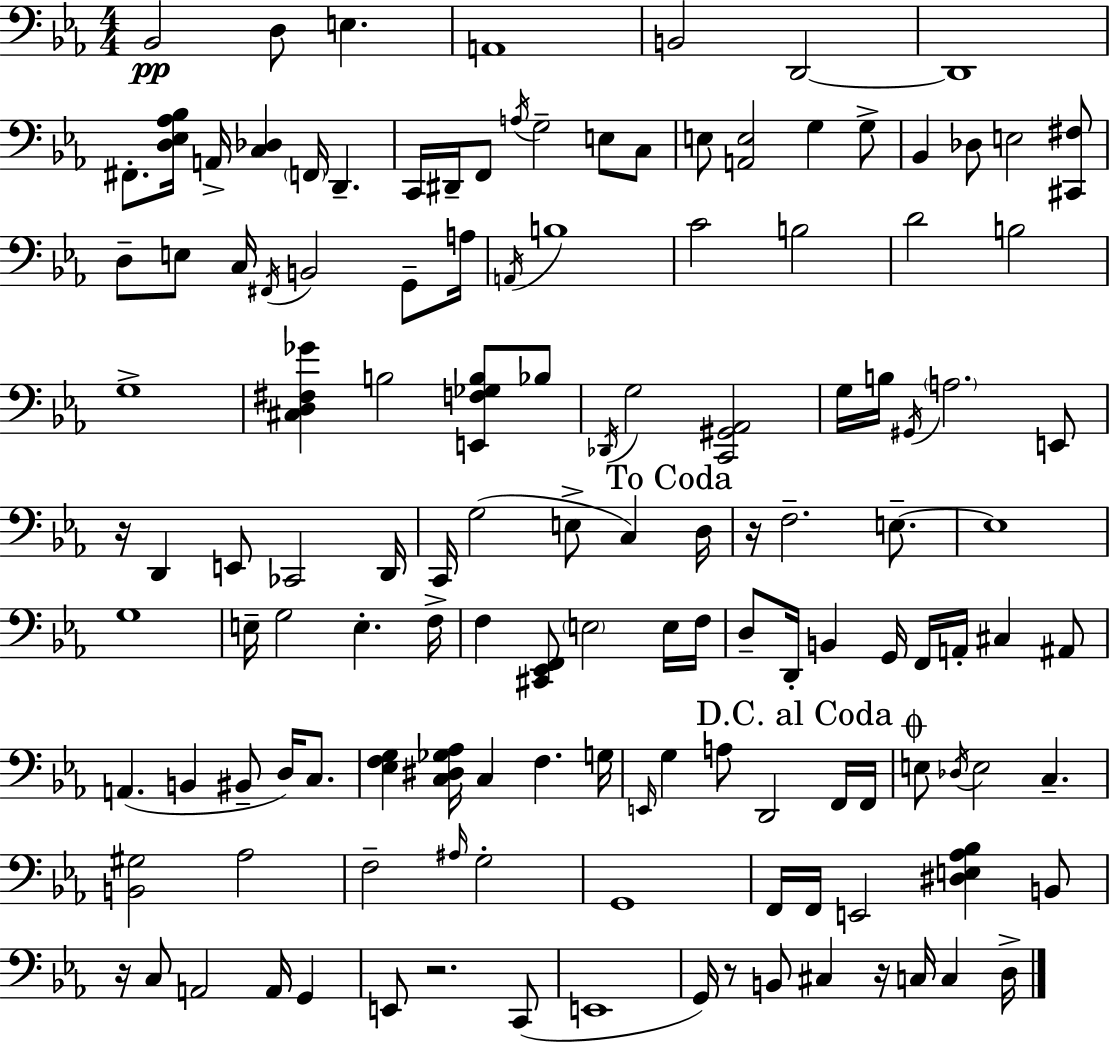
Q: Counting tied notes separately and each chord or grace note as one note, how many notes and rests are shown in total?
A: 134